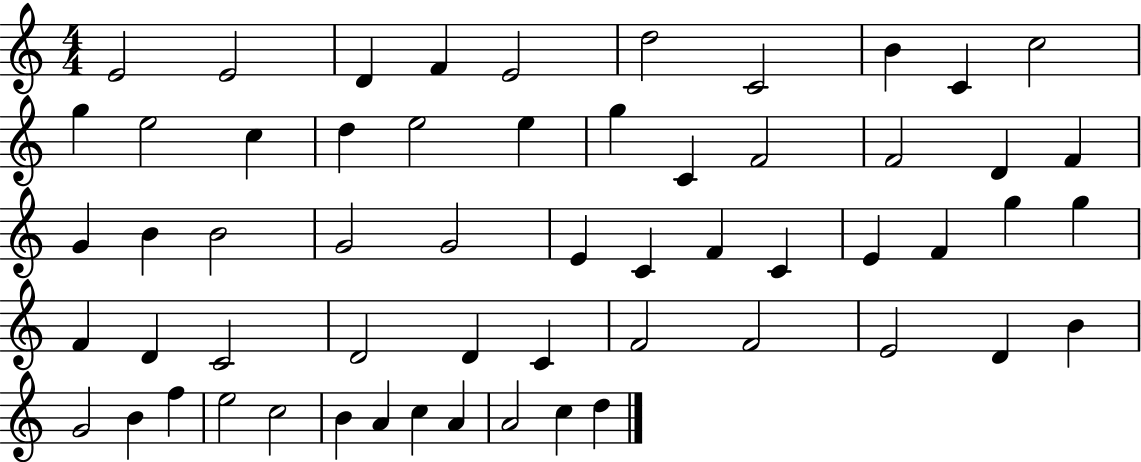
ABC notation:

X:1
T:
M:4/4
L:1/8
K:C
E4 E4 | D2 F2 E4 | d4 C4 | B2 C2 c4 |
g2 e4 c2 | d2 e4 e2 | g2 C2 F4 | F4 D2 F2 |
G2 B2 B4 | G4 G4 | E2 C2 F2 C2 | E2 F2 g2 g2 |
F2 D2 C4 | D4 D2 C2 | F4 F4 | E4 D2 B2 |
G4 B2 f2 | e4 c4 | B2 A2 c2 A2 | A4 c2 d2 |]